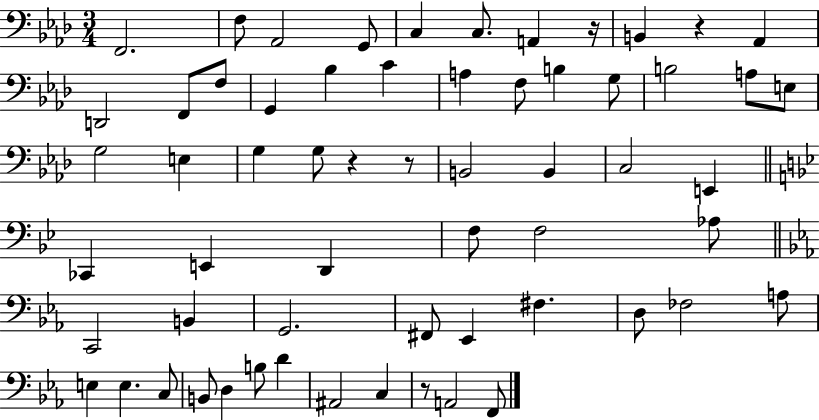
{
  \clef bass
  \numericTimeSignature
  \time 3/4
  \key aes \major
  f,2. | f8 aes,2 g,8 | c4 c8. a,4 r16 | b,4 r4 aes,4 | \break d,2 f,8 f8 | g,4 bes4 c'4 | a4 f8 b4 g8 | b2 a8 e8 | \break g2 e4 | g4 g8 r4 r8 | b,2 b,4 | c2 e,4 | \break \bar "||" \break \key g \minor ces,4 e,4 d,4 | f8 f2 aes8 | \bar "||" \break \key ees \major c,2 b,4 | g,2. | fis,8 ees,4 fis4. | d8 fes2 a8 | \break e4 e4. c8 | b,8 d4 b8 d'4 | ais,2 c4 | r8 a,2 f,8 | \break \bar "|."
}